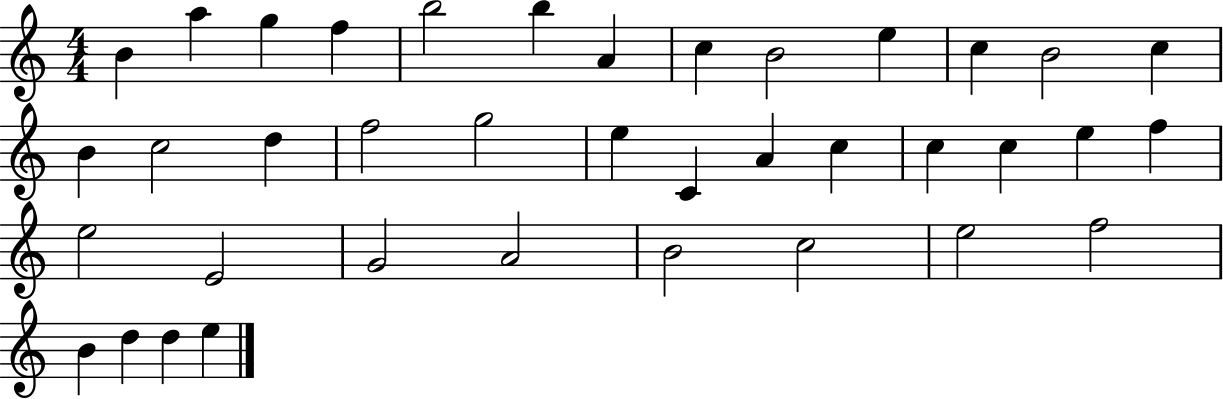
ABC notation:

X:1
T:
M:4/4
L:1/8
K:C
B2 a2 g2 f2 | b4 b2 A2 | c2 B4 e2 | c2 B4 c2 |
B2 c4 d2 | f4 g4 | e2 C2 A2 c2 | c2 c2 e2 f2 |
e4 E4 | G4 A4 | B4 c4 | e4 f4 |
B2 d2 d2 e2 |]